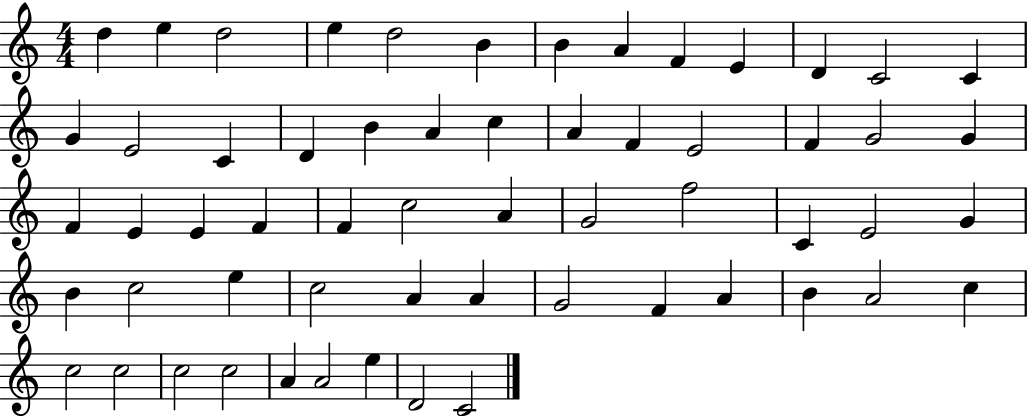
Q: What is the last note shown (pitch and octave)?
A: C4